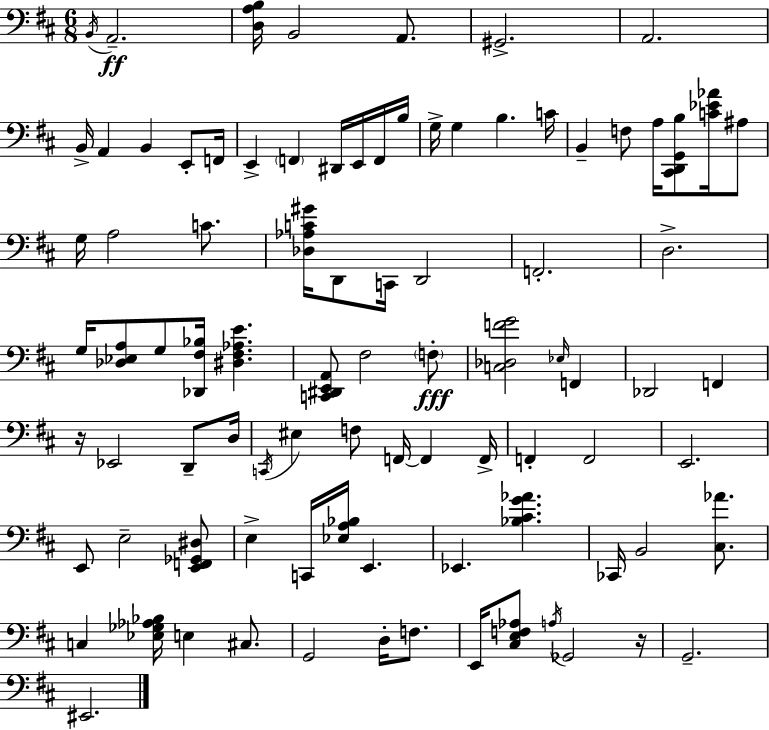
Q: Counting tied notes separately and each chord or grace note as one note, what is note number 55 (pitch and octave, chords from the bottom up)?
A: E#3